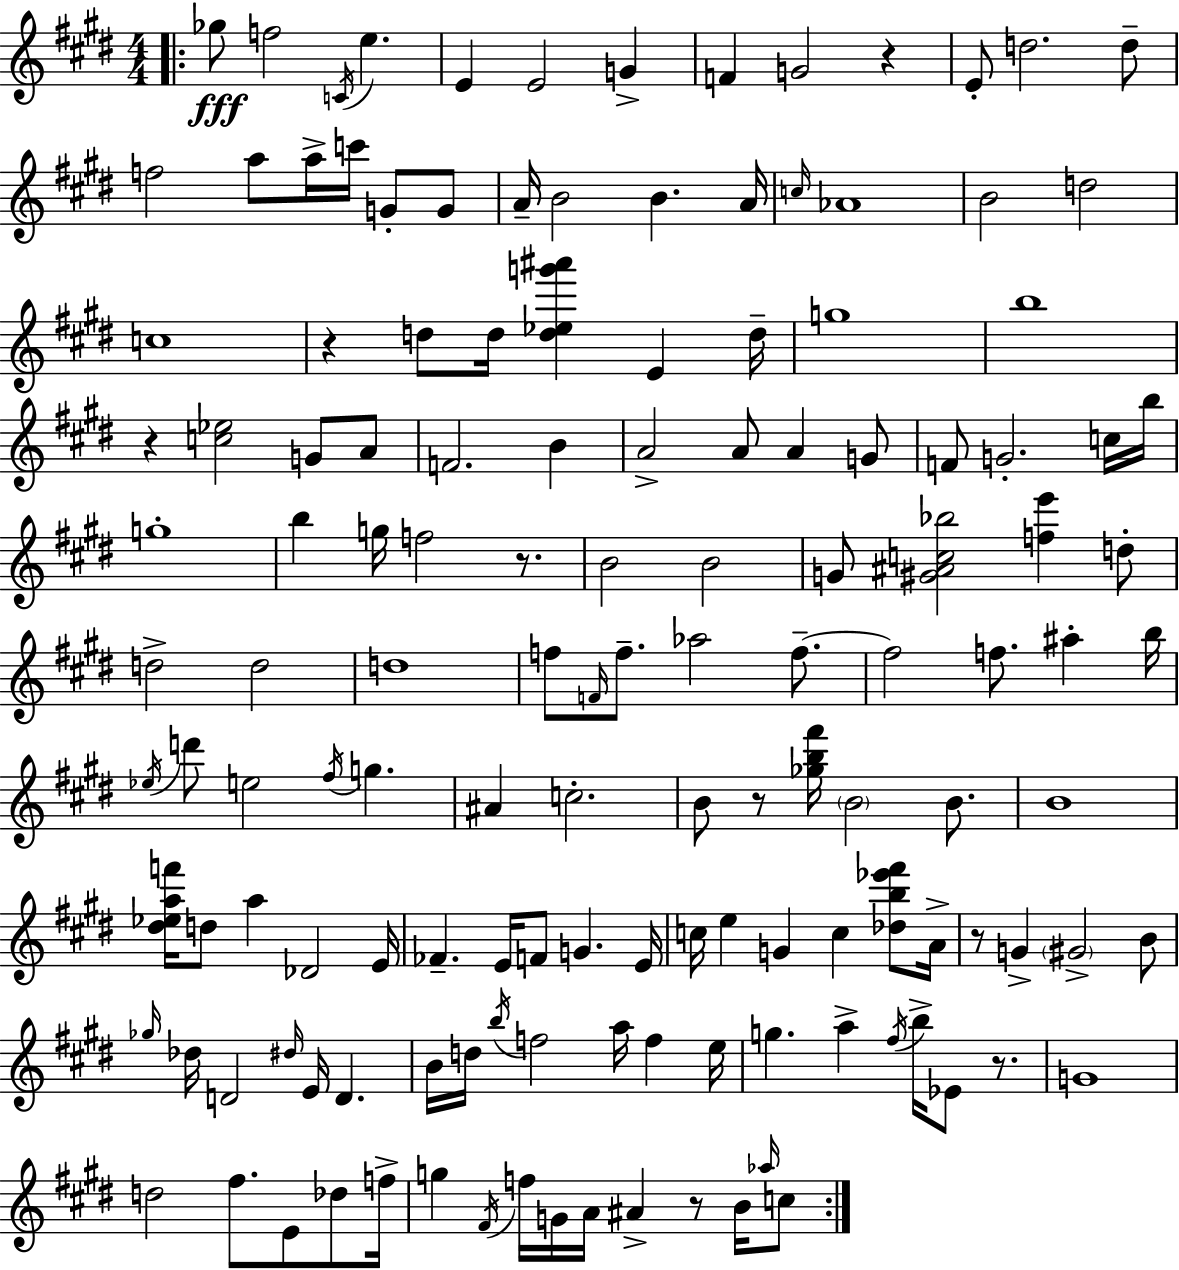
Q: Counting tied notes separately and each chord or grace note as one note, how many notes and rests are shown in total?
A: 141